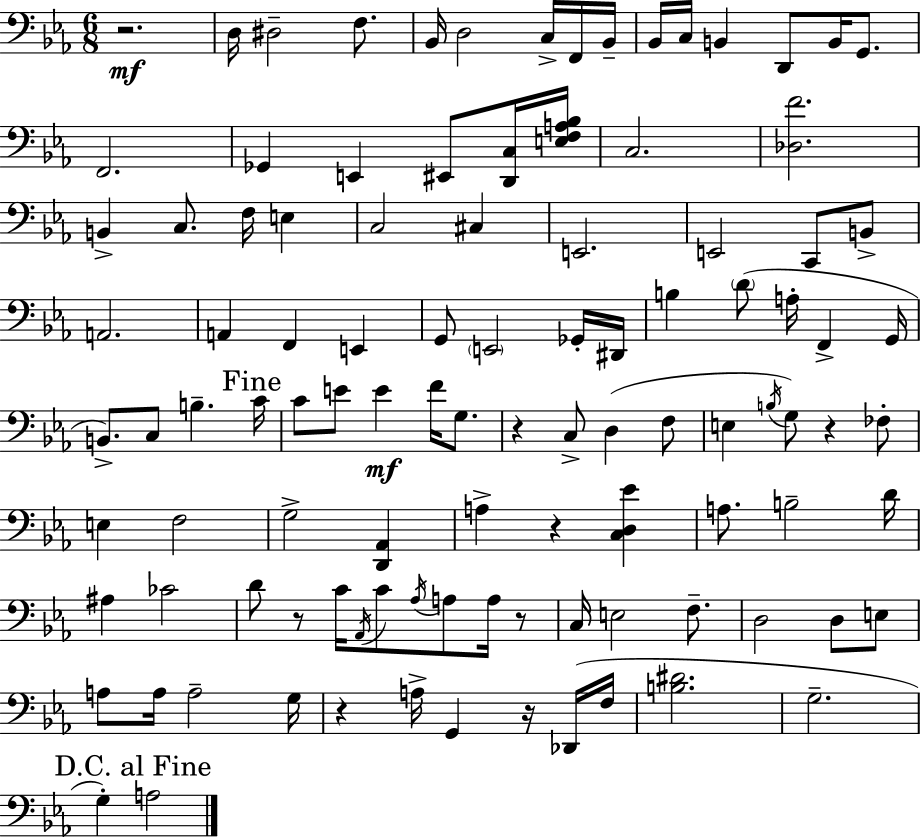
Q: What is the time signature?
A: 6/8